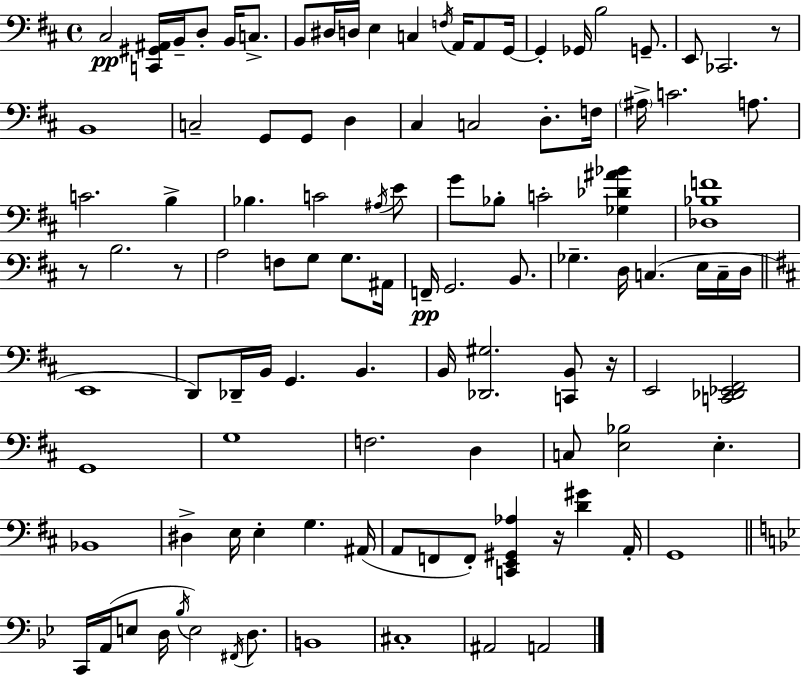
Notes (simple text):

C#3/h [C2,G#2,A#2]/s B2/s D3/e B2/s C3/e. B2/e D#3/s D3/s E3/q C3/q {F3/s} A2/s A2/e G2/s G2/q Gb2/s B3/h G2/e. E2/e Cb2/h. R/e B2/w C3/h G2/e G2/e D3/q C#3/q C3/h D3/e. F3/s A#3/s C4/h. A3/e. C4/h. B3/q Bb3/q. C4/h {A#3/s} E4/e G4/e Bb3/e C4/h [Gb3,Db4,A#4,Bb4]/q [Db3,Bb3,F4]/w R/e B3/h. R/e A3/h F3/e G3/e G3/e. A#2/s F2/s G2/h. B2/e. Gb3/q. D3/s C3/q. E3/s C3/s D3/s E2/w D2/e Db2/s B2/s G2/q. B2/q. B2/s [Db2,G#3]/h. [C2,B2]/e R/s E2/h [C2,Db2,Eb2,F#2]/h G2/w G3/w F3/h. D3/q C3/e [E3,Bb3]/h E3/q. Bb2/w D#3/q E3/s E3/q G3/q. A#2/s A2/e F2/e F2/e [C2,E2,G#2,Ab3]/q R/s [D4,G#4]/q A2/s G2/w C2/s A2/s E3/e D3/s {Bb3/s} E3/h {F#2/s} D3/e. B2/w C#3/w A#2/h A2/h